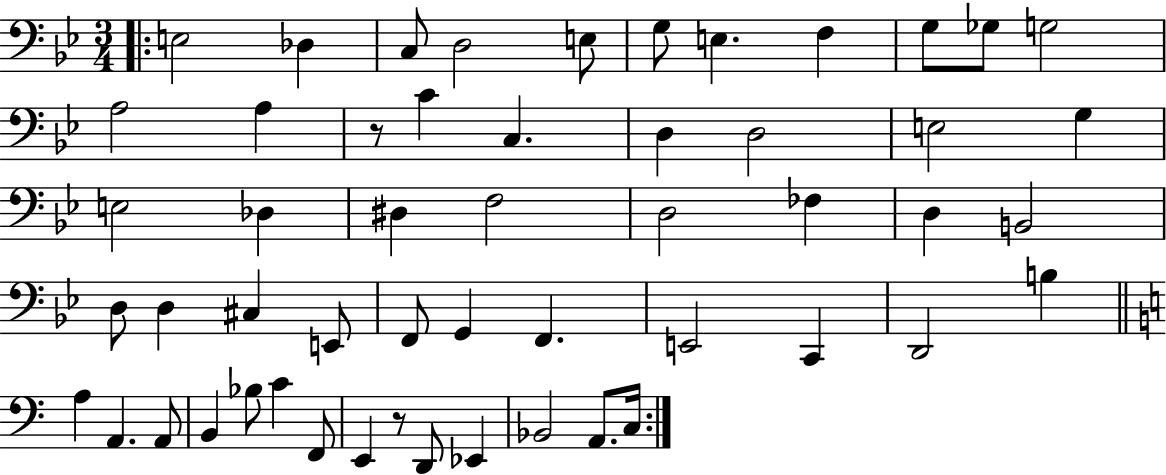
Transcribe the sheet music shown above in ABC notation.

X:1
T:
M:3/4
L:1/8
K:Bb clef=bass
|: =E,4 _D,2 | C, D,4 =E, | G, =E,3 F,2 | G, _G, =G,4 |
A,4 A,2 | z C2 C,3 | D,2 D,4 | =E,4 G,2 |
=E,4 _D,2 | ^D,2 F,4 | D,4 _F,2 | D,2 =B,,4 |
D, D,2 ^C,2 =E,, | F,, G,,2 F,,3 | =E,,4 C,,2 | D,,4 =B,2 ||
K:Am clef=bass
A,2 A,,3 A,, | B,,2 _B, C2 F,, | E,,2 z D,, _E,,2 | _B,,4 A,,3/2 C,/2 :|